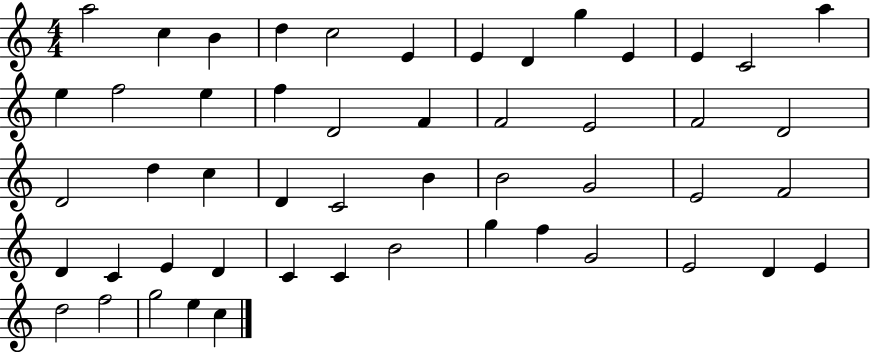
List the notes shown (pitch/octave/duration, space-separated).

A5/h C5/q B4/q D5/q C5/h E4/q E4/q D4/q G5/q E4/q E4/q C4/h A5/q E5/q F5/h E5/q F5/q D4/h F4/q F4/h E4/h F4/h D4/h D4/h D5/q C5/q D4/q C4/h B4/q B4/h G4/h E4/h F4/h D4/q C4/q E4/q D4/q C4/q C4/q B4/h G5/q F5/q G4/h E4/h D4/q E4/q D5/h F5/h G5/h E5/q C5/q